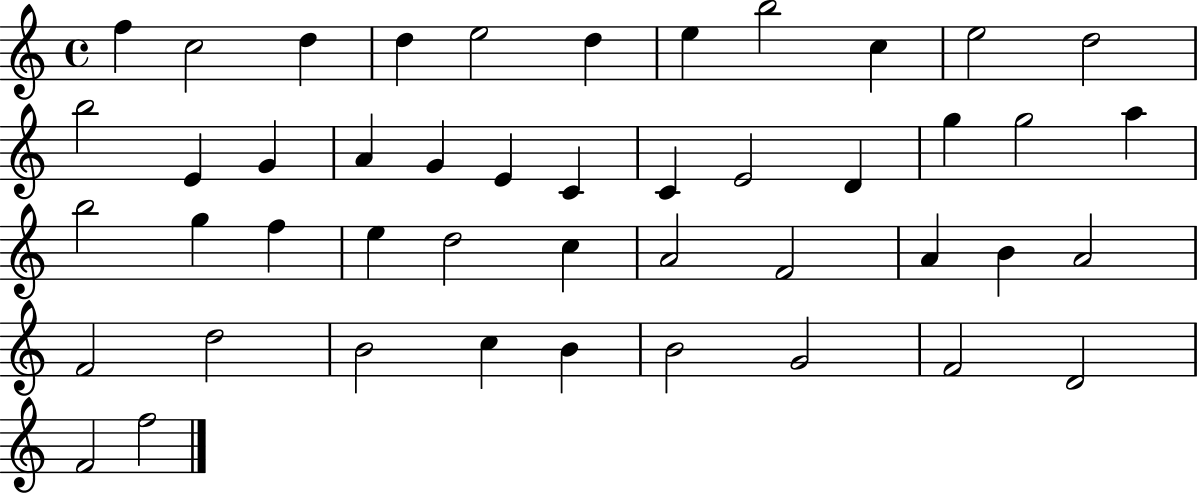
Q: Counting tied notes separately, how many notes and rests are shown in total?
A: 46